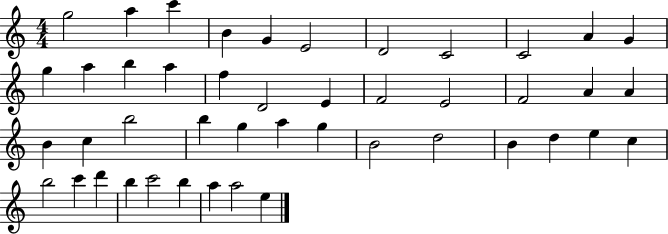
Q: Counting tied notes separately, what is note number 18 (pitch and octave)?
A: E4